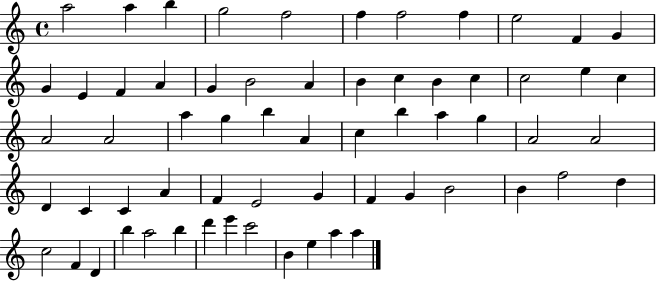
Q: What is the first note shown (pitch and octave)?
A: A5